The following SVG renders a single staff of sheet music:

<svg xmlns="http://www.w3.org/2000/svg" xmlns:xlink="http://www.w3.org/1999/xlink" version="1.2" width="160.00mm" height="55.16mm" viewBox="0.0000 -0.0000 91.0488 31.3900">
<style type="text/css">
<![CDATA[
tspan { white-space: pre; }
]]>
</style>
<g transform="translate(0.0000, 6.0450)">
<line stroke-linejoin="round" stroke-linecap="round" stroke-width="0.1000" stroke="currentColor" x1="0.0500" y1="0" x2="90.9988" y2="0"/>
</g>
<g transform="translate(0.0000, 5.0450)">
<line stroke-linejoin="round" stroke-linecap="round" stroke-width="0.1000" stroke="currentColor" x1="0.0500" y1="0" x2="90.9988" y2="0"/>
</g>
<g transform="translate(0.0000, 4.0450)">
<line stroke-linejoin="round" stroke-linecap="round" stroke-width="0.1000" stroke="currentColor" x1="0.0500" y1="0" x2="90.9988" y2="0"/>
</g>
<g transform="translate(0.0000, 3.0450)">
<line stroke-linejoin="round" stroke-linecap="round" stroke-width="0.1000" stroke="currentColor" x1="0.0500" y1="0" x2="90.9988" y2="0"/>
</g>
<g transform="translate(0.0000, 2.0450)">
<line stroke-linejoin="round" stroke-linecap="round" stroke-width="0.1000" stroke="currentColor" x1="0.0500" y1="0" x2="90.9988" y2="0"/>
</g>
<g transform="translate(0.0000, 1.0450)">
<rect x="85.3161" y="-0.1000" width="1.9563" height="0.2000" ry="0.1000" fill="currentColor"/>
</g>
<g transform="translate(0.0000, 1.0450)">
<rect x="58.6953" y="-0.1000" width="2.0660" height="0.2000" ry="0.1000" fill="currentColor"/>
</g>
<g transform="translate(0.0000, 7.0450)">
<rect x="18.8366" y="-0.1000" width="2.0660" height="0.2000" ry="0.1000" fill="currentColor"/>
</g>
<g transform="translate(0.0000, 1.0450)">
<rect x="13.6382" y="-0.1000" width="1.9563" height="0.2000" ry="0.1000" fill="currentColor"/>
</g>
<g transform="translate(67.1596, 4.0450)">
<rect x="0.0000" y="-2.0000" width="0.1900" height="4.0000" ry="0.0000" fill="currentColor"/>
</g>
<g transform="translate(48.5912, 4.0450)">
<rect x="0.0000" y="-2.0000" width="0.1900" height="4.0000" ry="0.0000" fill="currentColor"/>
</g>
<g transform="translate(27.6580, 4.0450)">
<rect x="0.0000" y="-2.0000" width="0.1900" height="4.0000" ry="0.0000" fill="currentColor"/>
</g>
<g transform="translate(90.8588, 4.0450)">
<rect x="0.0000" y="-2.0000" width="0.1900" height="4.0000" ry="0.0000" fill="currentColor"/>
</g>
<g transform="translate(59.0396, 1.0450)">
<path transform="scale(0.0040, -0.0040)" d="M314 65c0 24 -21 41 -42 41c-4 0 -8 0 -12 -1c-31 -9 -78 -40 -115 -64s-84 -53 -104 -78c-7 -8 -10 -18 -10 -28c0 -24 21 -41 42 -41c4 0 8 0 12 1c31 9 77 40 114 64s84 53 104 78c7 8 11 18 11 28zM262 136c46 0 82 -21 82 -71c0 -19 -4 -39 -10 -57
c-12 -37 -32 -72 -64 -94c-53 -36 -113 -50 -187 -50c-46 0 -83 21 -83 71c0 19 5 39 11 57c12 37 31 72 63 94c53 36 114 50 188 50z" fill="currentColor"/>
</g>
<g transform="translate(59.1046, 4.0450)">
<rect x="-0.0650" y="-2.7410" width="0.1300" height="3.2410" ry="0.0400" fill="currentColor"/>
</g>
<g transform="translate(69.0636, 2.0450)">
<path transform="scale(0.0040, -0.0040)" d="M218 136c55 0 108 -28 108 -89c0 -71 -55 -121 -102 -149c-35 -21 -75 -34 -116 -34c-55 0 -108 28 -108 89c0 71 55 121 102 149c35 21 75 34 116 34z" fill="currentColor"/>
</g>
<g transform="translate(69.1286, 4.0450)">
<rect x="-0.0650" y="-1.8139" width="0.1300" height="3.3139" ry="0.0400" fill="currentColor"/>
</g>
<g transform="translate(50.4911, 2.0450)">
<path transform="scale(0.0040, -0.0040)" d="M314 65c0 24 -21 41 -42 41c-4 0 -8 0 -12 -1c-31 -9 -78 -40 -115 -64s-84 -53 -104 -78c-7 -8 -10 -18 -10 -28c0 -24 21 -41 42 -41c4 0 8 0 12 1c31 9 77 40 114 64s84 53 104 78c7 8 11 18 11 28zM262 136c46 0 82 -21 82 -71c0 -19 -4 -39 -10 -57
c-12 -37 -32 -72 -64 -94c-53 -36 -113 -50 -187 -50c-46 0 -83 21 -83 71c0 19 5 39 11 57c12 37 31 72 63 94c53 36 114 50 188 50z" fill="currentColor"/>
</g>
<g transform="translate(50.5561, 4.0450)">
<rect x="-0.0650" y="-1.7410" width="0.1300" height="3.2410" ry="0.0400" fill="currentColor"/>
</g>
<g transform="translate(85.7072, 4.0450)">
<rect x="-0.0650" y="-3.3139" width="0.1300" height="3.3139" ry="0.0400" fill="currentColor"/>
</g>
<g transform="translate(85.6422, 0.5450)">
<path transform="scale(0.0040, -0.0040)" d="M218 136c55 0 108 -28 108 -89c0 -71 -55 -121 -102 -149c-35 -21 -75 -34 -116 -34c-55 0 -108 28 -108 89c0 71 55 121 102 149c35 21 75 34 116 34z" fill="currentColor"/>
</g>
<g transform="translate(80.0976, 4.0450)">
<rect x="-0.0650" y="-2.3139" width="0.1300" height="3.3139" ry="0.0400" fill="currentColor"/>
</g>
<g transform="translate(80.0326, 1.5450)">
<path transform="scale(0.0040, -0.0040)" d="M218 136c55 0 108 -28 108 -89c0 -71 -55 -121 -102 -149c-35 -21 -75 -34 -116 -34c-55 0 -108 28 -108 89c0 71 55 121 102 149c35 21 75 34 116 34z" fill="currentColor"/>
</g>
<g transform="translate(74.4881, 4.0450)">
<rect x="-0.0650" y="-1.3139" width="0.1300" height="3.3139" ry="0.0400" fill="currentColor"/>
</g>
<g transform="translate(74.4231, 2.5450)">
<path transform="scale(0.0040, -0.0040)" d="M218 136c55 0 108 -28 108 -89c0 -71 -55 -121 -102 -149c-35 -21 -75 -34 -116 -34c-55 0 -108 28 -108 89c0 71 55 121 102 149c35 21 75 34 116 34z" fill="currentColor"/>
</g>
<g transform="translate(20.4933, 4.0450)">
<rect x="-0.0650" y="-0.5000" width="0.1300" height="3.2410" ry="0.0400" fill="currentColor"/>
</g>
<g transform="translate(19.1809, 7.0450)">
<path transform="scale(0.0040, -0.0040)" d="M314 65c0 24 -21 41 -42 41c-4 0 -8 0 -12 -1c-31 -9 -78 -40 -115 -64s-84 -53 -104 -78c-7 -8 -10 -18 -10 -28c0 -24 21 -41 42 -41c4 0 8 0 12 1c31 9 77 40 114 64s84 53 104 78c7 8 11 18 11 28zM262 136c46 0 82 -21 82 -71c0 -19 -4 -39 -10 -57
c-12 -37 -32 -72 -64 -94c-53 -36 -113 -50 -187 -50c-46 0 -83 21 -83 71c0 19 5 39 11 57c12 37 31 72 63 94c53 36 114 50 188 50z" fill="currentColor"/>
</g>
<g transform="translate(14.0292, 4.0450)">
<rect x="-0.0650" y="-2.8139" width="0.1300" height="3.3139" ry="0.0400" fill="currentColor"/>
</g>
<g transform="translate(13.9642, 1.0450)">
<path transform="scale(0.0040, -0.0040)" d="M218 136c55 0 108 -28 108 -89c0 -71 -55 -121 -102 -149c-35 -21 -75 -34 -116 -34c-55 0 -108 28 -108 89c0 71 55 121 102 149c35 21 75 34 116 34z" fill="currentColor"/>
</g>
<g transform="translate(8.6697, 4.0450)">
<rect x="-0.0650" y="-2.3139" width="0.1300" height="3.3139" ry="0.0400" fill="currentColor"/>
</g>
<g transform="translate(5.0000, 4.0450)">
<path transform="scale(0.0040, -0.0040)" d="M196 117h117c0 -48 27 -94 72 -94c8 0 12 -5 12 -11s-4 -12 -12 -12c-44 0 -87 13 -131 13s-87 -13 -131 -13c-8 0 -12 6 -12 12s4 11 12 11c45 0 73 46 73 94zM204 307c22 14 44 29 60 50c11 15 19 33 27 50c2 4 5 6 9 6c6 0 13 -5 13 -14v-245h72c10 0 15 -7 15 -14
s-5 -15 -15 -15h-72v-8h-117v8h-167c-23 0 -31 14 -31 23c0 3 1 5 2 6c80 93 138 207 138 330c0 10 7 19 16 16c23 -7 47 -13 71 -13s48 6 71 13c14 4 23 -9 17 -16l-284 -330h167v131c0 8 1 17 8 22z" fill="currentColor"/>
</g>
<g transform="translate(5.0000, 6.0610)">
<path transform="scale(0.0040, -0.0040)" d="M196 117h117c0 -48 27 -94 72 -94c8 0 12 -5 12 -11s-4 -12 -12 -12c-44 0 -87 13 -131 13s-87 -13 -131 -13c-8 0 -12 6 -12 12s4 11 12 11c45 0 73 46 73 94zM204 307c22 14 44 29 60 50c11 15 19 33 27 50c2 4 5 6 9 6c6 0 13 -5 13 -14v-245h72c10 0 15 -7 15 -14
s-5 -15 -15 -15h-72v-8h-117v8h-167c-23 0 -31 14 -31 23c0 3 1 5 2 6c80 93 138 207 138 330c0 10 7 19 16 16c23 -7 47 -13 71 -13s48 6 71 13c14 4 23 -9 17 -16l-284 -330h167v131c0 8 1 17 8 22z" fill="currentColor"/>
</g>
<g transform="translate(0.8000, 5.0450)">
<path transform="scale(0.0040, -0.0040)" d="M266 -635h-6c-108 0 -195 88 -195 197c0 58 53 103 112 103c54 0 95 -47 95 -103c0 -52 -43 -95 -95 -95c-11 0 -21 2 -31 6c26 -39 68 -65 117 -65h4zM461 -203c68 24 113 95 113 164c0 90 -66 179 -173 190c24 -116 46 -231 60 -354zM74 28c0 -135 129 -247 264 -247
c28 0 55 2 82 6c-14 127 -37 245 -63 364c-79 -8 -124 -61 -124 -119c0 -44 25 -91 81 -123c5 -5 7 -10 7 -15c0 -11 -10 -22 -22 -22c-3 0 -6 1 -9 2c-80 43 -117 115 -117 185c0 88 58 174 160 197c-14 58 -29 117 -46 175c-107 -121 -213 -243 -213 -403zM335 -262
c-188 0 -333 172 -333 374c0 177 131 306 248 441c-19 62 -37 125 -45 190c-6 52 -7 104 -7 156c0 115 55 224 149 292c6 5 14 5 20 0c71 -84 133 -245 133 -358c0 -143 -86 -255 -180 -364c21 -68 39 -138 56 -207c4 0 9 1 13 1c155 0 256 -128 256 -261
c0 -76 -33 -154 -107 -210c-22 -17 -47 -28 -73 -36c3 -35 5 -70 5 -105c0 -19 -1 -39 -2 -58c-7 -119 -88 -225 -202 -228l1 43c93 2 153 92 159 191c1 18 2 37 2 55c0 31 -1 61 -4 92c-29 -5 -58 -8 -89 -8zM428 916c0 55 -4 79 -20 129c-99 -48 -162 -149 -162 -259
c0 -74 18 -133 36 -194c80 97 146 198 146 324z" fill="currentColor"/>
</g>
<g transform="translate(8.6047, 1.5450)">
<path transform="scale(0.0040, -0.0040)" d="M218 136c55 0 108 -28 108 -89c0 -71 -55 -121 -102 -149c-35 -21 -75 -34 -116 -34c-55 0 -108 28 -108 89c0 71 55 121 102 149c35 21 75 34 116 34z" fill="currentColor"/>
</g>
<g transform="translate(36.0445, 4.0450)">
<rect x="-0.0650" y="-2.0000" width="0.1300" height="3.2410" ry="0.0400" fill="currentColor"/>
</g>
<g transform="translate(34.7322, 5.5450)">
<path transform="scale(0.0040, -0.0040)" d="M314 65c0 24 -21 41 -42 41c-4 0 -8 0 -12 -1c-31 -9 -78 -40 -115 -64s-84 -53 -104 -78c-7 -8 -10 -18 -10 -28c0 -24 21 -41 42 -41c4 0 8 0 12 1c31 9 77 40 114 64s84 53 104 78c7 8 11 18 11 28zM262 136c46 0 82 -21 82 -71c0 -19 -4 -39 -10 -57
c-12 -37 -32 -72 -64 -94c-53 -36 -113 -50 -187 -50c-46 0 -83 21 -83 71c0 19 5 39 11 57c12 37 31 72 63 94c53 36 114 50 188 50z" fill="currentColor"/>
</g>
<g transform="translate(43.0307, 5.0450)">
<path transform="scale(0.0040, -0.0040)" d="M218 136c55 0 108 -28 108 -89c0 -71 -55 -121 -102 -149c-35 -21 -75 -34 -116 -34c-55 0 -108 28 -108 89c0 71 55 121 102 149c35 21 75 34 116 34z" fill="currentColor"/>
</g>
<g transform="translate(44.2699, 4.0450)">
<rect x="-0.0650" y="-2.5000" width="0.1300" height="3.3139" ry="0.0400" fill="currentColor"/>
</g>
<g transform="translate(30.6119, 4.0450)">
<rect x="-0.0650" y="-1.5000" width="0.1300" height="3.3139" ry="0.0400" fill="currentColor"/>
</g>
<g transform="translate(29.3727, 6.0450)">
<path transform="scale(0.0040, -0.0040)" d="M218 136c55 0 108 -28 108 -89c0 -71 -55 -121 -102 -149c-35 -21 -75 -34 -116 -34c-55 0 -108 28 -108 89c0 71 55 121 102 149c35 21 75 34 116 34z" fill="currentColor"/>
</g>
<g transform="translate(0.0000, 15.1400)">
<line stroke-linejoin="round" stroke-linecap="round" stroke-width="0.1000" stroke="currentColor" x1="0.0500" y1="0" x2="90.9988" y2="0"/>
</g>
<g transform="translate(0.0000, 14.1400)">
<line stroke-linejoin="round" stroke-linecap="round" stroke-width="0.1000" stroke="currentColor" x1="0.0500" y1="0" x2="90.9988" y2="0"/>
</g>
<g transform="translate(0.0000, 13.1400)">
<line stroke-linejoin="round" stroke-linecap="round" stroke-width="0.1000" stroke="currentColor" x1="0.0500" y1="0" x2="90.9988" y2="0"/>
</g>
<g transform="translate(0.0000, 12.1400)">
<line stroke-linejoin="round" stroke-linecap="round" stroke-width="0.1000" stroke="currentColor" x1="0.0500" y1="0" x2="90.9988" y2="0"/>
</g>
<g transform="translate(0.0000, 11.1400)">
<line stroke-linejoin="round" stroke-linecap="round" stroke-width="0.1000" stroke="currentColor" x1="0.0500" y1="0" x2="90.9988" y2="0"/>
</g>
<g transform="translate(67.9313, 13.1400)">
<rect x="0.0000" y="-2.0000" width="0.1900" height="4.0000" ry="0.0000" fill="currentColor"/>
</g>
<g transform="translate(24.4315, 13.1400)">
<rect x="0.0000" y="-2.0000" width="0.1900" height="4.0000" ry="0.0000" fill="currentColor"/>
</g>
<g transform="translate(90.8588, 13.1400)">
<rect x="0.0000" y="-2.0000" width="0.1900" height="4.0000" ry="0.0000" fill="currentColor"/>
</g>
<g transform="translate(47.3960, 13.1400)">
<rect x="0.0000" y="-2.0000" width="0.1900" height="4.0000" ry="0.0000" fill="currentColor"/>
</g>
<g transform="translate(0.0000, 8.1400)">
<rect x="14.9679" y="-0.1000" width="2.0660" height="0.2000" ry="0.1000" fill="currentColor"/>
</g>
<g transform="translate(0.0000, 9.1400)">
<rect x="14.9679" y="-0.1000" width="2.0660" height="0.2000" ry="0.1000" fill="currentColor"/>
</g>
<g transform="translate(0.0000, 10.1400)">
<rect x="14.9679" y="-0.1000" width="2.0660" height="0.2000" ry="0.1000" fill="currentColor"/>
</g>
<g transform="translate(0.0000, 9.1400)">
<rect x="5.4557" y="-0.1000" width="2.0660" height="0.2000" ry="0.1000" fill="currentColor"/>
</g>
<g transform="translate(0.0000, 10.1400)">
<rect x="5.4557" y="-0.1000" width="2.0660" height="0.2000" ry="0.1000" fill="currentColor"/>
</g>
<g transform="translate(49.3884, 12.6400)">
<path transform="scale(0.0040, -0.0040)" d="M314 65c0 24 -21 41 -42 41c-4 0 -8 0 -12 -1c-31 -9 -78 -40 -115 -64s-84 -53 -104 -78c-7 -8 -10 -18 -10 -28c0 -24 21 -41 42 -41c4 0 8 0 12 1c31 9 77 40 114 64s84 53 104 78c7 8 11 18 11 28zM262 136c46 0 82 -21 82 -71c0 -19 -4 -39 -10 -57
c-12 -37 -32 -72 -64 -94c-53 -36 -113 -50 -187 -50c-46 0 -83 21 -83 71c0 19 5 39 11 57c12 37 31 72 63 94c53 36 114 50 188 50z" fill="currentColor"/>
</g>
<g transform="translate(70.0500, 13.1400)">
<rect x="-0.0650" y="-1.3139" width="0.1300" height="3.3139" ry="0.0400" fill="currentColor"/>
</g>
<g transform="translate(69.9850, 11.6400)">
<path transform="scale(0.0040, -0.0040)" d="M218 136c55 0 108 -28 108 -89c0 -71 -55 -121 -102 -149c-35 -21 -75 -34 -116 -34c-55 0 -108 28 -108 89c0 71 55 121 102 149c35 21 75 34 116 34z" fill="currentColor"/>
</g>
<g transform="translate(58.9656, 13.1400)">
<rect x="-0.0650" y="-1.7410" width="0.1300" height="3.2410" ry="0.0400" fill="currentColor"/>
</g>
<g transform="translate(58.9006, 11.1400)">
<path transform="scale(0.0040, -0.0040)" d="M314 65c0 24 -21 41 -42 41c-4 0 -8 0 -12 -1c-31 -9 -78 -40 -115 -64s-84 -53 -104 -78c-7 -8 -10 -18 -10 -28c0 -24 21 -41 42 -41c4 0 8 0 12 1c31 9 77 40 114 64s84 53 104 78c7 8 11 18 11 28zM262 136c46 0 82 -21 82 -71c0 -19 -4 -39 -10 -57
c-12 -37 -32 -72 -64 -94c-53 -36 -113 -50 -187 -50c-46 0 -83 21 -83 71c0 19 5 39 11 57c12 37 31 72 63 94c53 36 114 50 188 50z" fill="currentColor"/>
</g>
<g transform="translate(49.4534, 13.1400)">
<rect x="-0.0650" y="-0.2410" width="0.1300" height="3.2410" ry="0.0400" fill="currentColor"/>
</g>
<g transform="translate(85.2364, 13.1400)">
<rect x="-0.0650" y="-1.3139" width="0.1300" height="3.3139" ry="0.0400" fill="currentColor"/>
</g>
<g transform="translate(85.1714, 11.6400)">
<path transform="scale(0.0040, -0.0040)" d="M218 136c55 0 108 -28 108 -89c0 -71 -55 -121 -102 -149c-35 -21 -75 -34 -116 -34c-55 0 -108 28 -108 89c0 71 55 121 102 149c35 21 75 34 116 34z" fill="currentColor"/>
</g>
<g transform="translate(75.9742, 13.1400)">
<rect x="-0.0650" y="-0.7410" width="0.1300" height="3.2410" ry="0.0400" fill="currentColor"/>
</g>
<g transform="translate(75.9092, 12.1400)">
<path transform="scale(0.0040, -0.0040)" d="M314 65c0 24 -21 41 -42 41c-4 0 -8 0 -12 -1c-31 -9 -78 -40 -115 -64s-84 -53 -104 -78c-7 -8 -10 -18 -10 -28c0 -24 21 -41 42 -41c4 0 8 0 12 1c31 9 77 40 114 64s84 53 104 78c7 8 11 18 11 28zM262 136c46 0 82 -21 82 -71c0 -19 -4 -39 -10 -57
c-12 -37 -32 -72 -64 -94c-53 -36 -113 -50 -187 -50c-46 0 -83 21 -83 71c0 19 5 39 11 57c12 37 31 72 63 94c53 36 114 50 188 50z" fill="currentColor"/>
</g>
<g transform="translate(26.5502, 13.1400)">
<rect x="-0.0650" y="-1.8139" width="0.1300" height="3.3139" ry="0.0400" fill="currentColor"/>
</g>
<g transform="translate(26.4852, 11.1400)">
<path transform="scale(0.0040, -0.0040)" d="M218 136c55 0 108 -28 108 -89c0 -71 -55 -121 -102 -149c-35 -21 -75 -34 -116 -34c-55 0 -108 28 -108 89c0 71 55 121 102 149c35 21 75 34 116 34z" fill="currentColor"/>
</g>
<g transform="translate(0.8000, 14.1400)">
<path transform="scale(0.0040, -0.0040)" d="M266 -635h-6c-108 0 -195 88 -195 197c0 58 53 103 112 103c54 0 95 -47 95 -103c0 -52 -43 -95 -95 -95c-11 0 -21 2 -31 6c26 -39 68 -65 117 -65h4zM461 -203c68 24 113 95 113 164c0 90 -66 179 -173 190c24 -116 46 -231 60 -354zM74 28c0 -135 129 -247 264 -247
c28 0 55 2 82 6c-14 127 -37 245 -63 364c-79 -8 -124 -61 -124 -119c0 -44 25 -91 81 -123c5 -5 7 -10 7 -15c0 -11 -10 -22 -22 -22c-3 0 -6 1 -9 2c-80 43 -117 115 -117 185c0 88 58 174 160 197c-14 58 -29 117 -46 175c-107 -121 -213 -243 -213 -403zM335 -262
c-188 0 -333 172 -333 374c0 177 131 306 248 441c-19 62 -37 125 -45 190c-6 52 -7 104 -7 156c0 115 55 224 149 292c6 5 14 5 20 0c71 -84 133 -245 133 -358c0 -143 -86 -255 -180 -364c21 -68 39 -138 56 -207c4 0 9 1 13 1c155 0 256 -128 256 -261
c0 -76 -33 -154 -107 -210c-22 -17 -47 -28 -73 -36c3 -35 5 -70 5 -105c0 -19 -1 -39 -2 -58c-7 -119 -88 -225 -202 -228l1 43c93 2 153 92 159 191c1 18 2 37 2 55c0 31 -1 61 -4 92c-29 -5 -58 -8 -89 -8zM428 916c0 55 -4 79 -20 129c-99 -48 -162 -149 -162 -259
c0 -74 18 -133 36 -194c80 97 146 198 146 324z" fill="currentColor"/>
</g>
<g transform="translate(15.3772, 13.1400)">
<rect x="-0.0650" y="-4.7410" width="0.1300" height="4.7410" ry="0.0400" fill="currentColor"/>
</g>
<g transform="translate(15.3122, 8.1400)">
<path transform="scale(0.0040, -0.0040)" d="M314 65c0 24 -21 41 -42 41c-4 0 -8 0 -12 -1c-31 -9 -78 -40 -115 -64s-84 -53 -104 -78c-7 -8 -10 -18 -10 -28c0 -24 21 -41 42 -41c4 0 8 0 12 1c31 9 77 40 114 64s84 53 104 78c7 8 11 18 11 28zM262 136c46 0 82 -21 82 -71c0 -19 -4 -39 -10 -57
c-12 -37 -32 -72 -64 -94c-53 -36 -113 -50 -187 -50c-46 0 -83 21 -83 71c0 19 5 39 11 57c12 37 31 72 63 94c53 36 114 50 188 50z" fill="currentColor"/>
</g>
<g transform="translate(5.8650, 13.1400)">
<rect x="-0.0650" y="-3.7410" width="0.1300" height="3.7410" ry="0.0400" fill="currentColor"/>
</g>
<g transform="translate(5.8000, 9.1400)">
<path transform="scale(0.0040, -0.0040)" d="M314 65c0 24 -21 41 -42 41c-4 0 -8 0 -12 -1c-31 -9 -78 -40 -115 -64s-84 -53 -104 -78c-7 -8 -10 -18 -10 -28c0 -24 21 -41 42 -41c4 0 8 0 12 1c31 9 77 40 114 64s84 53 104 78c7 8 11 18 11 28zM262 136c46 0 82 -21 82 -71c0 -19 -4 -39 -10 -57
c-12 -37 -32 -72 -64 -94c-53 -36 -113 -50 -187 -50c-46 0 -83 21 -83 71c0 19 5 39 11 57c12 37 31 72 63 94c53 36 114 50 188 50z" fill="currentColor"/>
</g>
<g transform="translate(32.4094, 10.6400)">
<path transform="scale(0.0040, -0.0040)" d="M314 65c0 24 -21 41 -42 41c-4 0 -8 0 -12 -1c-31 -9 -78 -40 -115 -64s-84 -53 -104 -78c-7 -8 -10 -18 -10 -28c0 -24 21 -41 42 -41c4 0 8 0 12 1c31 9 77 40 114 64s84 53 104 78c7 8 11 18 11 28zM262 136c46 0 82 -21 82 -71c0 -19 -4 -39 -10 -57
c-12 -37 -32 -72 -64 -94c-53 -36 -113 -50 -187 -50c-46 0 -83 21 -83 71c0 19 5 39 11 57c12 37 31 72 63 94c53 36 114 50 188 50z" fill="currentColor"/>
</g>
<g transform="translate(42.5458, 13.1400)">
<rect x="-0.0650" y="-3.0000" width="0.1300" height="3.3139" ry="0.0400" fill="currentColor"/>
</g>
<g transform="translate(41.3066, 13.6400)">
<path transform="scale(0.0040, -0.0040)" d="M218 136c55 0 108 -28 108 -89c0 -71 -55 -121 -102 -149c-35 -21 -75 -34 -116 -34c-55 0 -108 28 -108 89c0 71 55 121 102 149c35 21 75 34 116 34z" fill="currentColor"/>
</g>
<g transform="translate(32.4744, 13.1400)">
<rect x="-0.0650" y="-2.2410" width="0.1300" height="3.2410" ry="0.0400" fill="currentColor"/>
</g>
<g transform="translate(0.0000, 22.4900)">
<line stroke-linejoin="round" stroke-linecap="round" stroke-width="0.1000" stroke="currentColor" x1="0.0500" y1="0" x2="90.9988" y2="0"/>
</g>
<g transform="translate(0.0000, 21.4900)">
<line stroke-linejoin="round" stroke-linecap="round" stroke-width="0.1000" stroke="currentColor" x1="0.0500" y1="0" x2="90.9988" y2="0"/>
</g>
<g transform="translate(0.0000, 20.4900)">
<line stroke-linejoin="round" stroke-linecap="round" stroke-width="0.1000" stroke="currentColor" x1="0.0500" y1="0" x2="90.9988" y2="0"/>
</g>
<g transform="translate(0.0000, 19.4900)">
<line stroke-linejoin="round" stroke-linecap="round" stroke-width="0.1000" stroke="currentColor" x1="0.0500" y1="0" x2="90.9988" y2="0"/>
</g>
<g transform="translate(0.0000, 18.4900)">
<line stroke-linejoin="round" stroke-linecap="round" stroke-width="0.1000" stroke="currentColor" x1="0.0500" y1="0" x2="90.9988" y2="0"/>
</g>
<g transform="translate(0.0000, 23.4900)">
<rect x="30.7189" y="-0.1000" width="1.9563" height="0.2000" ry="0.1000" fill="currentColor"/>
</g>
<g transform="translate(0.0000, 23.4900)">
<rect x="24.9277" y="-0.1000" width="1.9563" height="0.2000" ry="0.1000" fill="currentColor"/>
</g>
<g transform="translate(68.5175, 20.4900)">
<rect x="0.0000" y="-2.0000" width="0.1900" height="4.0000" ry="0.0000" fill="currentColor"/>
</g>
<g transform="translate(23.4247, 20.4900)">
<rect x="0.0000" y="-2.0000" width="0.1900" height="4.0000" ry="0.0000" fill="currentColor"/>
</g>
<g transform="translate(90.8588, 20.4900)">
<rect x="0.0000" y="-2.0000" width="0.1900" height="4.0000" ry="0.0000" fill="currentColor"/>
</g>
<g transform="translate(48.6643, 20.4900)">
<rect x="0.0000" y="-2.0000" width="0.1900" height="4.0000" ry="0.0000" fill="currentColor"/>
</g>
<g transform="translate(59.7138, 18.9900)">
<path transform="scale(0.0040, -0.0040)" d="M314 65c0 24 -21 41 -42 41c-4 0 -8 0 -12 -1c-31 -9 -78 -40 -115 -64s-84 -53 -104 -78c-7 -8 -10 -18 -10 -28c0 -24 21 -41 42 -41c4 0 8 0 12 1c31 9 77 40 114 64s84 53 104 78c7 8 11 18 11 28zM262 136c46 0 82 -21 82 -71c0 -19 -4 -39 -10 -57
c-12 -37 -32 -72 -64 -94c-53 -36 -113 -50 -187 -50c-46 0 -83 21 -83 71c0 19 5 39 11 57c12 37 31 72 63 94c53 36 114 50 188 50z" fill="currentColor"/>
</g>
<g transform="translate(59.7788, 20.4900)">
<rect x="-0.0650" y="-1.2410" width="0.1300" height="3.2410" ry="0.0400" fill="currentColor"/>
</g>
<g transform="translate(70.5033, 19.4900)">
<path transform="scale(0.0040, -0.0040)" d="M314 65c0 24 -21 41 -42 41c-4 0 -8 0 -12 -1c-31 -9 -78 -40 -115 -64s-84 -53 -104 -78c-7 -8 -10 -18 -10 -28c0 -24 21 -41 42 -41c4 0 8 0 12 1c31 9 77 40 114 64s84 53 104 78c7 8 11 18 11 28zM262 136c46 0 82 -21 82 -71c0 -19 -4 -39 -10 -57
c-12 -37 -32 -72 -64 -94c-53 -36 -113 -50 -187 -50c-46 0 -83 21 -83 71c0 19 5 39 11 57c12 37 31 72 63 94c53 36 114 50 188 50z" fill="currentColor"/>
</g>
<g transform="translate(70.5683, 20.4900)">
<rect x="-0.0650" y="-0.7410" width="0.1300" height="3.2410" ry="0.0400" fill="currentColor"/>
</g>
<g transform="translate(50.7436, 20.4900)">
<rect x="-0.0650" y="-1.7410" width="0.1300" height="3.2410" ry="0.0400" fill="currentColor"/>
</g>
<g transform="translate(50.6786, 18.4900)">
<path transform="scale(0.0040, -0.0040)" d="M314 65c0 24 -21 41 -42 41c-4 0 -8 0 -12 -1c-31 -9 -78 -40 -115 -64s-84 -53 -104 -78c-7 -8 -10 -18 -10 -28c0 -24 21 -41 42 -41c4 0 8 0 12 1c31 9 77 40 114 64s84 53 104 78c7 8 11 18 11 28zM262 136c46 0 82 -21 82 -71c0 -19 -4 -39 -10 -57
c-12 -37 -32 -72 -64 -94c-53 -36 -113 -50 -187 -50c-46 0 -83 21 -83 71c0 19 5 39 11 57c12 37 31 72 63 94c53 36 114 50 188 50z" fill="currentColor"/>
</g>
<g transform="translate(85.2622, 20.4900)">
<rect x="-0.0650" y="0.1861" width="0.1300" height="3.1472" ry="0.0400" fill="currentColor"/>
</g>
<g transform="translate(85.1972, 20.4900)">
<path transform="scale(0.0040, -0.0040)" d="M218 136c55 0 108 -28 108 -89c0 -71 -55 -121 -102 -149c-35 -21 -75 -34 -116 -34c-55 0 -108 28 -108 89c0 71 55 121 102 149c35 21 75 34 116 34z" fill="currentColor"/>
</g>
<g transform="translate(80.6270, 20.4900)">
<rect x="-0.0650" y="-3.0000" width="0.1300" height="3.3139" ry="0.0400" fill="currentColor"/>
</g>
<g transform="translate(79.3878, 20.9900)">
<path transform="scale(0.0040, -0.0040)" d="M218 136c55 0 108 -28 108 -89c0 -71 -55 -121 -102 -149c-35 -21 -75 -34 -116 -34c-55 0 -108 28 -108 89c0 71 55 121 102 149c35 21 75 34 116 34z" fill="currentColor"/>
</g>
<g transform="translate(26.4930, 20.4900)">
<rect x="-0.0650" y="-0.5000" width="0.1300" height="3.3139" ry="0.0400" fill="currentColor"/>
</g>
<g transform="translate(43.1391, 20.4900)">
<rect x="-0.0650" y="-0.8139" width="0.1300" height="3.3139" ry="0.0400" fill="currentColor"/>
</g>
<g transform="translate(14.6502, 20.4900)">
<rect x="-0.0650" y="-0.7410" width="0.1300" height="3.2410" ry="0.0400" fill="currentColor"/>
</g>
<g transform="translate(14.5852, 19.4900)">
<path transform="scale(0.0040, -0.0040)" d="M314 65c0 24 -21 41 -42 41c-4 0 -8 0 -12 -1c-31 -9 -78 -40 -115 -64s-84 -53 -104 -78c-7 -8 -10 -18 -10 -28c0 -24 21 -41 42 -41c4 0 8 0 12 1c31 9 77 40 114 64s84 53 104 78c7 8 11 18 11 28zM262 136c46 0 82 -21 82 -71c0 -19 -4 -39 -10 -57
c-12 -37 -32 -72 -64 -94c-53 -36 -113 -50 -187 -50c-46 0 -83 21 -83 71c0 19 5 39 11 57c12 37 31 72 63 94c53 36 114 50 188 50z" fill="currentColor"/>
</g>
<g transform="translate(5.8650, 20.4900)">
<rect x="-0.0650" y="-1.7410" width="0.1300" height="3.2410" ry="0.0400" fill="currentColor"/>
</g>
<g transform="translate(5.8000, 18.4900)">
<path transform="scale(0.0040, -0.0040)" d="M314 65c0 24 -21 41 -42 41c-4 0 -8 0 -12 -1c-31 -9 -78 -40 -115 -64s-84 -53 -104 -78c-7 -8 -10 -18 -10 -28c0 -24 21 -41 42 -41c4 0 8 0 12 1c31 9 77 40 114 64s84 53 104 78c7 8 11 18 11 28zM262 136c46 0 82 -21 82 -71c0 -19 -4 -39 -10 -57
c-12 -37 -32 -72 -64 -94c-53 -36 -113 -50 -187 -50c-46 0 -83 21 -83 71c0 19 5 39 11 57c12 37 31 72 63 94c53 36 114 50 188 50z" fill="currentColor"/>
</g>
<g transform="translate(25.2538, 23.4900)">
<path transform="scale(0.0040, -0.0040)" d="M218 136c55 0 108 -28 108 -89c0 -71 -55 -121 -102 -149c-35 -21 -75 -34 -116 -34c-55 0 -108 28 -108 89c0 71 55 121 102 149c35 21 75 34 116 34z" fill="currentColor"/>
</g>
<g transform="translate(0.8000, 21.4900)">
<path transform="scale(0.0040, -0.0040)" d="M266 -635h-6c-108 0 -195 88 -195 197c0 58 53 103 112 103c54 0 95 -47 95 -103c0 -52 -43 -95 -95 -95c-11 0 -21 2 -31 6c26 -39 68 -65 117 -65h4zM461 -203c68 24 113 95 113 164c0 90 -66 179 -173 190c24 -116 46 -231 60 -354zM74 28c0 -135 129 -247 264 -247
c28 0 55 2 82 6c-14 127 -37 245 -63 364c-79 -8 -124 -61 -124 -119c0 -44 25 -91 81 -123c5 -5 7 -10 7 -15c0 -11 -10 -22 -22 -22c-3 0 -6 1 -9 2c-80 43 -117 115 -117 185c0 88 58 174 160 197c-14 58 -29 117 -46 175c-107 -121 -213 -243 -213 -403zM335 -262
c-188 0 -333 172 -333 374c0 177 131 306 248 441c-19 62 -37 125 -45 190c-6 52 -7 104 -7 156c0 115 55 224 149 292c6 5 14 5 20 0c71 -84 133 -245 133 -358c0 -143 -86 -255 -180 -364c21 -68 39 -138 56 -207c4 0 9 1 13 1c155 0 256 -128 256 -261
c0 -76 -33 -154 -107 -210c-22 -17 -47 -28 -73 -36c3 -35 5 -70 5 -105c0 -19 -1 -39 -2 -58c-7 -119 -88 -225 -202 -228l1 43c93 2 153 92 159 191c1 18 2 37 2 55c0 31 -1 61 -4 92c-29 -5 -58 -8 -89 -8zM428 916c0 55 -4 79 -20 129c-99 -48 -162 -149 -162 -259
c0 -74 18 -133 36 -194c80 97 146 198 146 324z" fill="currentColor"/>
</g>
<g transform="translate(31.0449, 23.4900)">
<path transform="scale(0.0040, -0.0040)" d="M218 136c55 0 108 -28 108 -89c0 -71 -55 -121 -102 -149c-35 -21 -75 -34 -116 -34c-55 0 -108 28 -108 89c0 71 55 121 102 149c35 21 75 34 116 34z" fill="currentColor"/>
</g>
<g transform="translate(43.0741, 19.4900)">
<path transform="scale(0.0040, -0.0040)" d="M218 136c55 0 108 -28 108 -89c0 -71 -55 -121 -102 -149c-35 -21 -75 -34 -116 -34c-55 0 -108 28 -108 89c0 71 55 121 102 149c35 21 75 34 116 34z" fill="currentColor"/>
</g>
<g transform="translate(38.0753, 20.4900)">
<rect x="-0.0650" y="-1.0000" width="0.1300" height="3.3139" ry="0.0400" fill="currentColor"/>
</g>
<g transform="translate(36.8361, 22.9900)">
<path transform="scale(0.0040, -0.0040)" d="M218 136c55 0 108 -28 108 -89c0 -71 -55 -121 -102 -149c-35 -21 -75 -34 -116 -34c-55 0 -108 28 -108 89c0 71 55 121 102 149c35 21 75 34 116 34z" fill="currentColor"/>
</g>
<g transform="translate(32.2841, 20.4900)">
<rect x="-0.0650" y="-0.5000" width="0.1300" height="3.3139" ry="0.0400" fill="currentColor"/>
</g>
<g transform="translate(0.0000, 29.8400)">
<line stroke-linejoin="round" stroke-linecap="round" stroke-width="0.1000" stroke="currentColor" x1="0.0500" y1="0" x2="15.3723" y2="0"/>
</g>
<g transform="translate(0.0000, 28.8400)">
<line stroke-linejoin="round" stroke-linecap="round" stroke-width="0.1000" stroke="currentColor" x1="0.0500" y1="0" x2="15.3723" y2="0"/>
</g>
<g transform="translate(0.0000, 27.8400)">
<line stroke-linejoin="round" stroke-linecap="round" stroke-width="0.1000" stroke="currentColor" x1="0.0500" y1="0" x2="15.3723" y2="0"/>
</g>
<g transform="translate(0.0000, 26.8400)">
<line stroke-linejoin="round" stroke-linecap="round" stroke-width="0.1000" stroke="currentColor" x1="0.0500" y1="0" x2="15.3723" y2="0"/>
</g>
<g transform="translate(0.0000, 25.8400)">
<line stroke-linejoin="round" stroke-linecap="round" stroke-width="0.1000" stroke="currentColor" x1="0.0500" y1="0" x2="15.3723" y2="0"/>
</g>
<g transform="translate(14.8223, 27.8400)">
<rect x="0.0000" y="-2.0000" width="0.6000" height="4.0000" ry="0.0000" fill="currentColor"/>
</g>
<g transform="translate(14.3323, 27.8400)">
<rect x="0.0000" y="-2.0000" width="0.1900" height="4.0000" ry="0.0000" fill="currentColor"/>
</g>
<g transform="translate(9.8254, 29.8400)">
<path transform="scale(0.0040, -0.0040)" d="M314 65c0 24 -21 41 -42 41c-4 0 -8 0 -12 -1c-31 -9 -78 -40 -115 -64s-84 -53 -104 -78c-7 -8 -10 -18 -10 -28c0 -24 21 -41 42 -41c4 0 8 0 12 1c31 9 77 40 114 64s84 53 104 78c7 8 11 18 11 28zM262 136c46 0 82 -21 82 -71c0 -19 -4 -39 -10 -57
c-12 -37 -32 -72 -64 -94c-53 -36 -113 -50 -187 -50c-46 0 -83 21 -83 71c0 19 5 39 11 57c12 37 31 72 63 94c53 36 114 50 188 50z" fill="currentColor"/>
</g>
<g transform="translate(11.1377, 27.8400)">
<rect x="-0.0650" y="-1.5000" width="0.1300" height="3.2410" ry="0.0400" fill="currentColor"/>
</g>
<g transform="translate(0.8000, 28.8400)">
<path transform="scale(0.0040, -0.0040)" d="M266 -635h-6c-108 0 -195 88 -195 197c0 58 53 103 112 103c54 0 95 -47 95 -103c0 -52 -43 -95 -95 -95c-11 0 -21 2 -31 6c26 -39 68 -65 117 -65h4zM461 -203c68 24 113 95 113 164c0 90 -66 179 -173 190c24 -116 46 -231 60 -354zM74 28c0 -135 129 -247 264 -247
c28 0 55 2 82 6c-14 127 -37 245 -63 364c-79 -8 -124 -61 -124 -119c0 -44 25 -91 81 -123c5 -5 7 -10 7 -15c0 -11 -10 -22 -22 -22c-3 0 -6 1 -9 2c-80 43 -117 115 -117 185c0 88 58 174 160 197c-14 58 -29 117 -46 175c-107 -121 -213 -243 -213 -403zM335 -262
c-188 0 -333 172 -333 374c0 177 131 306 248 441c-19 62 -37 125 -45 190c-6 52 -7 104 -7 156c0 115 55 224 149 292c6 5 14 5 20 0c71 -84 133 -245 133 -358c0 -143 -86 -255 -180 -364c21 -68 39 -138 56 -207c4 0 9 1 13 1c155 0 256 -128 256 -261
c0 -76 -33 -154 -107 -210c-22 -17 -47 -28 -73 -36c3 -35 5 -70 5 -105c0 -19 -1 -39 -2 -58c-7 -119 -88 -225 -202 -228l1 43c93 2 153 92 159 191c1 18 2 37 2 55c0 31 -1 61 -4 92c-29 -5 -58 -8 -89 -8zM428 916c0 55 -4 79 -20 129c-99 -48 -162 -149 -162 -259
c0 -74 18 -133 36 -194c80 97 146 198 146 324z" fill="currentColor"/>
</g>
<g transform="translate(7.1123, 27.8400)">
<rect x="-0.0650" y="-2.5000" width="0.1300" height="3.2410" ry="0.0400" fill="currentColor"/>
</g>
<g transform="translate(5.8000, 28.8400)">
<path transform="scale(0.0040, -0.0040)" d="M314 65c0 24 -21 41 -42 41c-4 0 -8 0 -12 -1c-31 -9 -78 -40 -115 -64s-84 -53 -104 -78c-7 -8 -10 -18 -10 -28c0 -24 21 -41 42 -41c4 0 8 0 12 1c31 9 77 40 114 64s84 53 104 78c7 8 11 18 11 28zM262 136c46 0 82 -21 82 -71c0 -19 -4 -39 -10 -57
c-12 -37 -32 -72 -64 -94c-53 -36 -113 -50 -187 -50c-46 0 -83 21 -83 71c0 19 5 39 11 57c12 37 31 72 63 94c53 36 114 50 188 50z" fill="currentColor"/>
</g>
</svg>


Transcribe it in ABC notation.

X:1
T:
M:4/4
L:1/8
K:C
g2 a2 C4 | E2 F4 G2 | f4 a4 | f2 e2 g2 b2 |
c'4 e'4 | f2 g4 A2 | c4 f4 | e2 d4 e2 |
f4 d4 | C2 C2 D2 d2 | f4 e4 | d4 A2 B2 |
G4 E4 |]